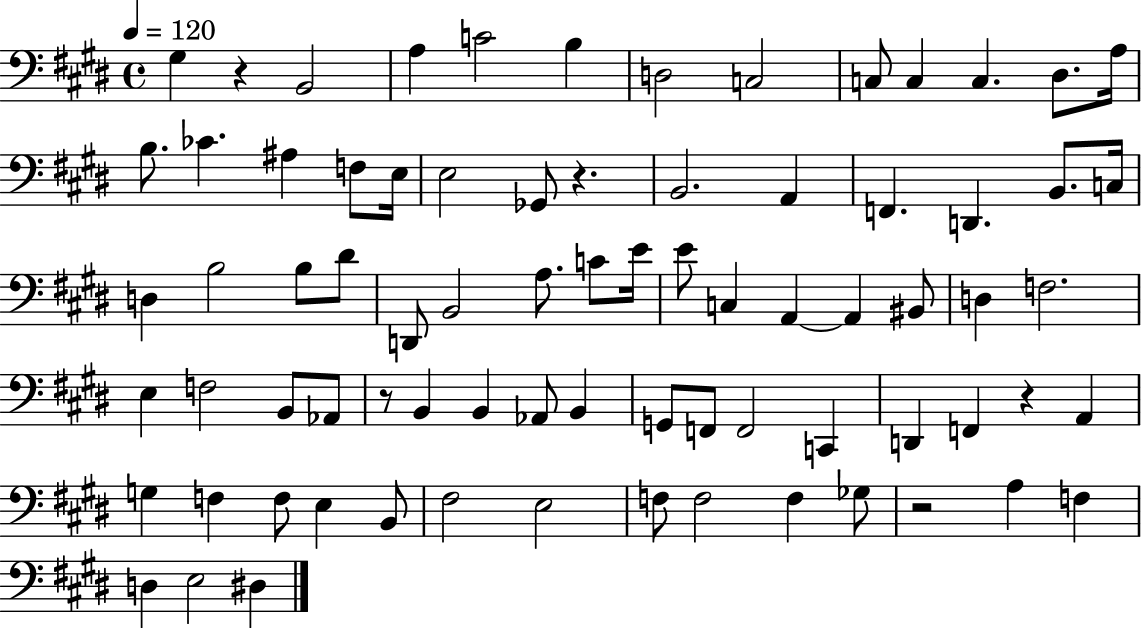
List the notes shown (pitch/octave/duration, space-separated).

G#3/q R/q B2/h A3/q C4/h B3/q D3/h C3/h C3/e C3/q C3/q. D#3/e. A3/s B3/e. Cb4/q. A#3/q F3/e E3/s E3/h Gb2/e R/q. B2/h. A2/q F2/q. D2/q. B2/e. C3/s D3/q B3/h B3/e D#4/e D2/e B2/h A3/e. C4/e E4/s E4/e C3/q A2/q A2/q B#2/e D3/q F3/h. E3/q F3/h B2/e Ab2/e R/e B2/q B2/q Ab2/e B2/q G2/e F2/e F2/h C2/q D2/q F2/q R/q A2/q G3/q F3/q F3/e E3/q B2/e F#3/h E3/h F3/e F3/h F3/q Gb3/e R/h A3/q F3/q D3/q E3/h D#3/q